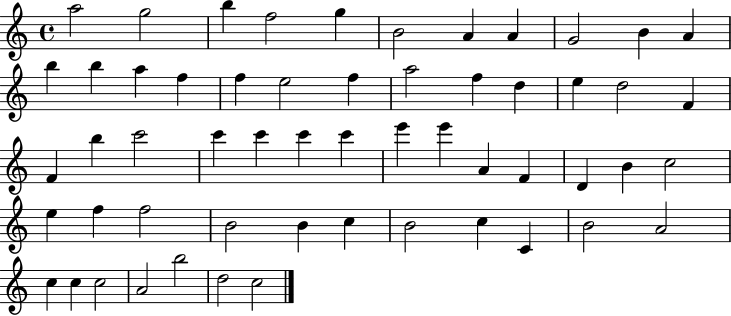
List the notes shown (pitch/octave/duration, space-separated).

A5/h G5/h B5/q F5/h G5/q B4/h A4/q A4/q G4/h B4/q A4/q B5/q B5/q A5/q F5/q F5/q E5/h F5/q A5/h F5/q D5/q E5/q D5/h F4/q F4/q B5/q C6/h C6/q C6/q C6/q C6/q E6/q E6/q A4/q F4/q D4/q B4/q C5/h E5/q F5/q F5/h B4/h B4/q C5/q B4/h C5/q C4/q B4/h A4/h C5/q C5/q C5/h A4/h B5/h D5/h C5/h